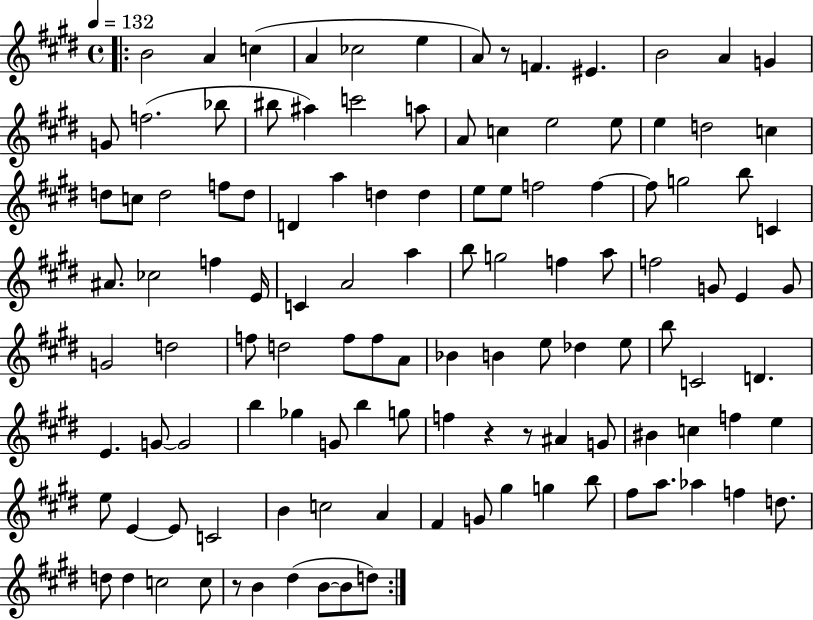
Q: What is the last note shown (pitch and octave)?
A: D5